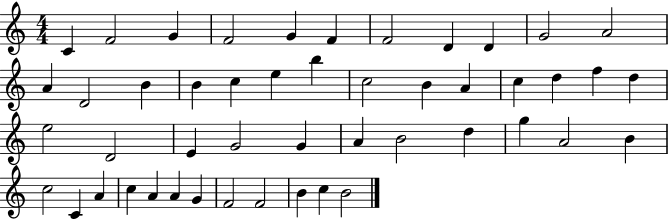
C4/q F4/h G4/q F4/h G4/q F4/q F4/h D4/q D4/q G4/h A4/h A4/q D4/h B4/q B4/q C5/q E5/q B5/q C5/h B4/q A4/q C5/q D5/q F5/q D5/q E5/h D4/h E4/q G4/h G4/q A4/q B4/h D5/q G5/q A4/h B4/q C5/h C4/q A4/q C5/q A4/q A4/q G4/q F4/h F4/h B4/q C5/q B4/h